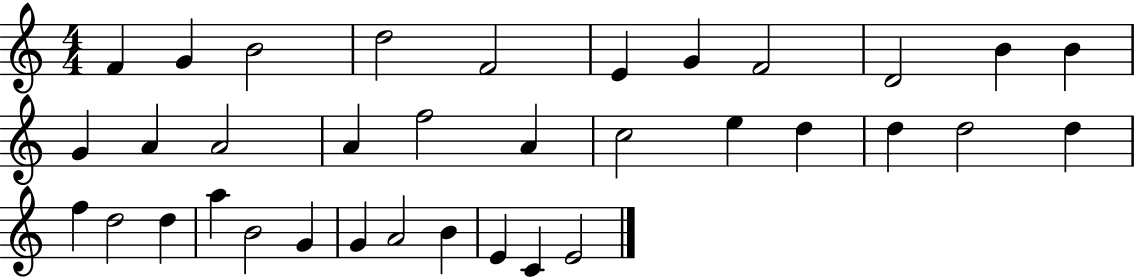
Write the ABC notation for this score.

X:1
T:
M:4/4
L:1/8
K:C
F2 G2 B4 | d4 F4 | E2 G2 F4 | D4 B2 B2 |
G2 A2 A4 | A2 f4 A2 | c4 e2 d2 | d2 d4 d2 |
f2 d4 d2 | a2 B4 G2 | G2 A4 B2 | E2 C2 E4 |]